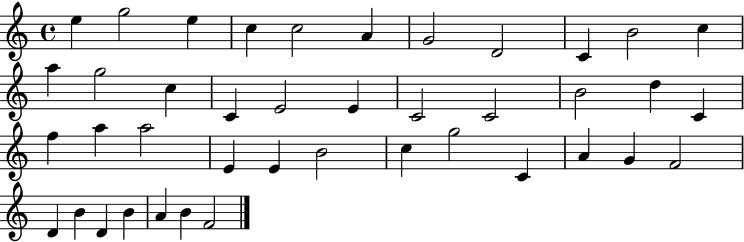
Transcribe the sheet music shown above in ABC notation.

X:1
T:
M:C
L:1/8
K:C
e2 g4 e2 | c2 c4 A2 | G4 D4 | C2 B4 c2 |
a2 g4 c2 | C2 E4 E2 | C4 C4 | B4 d2 C2 |
f2 a2 a4 | E2 E2 B4 | c2 g4 C2 | A2 G2 F4 |
D2 B2 D2 B2 | A2 B2 F4 |]